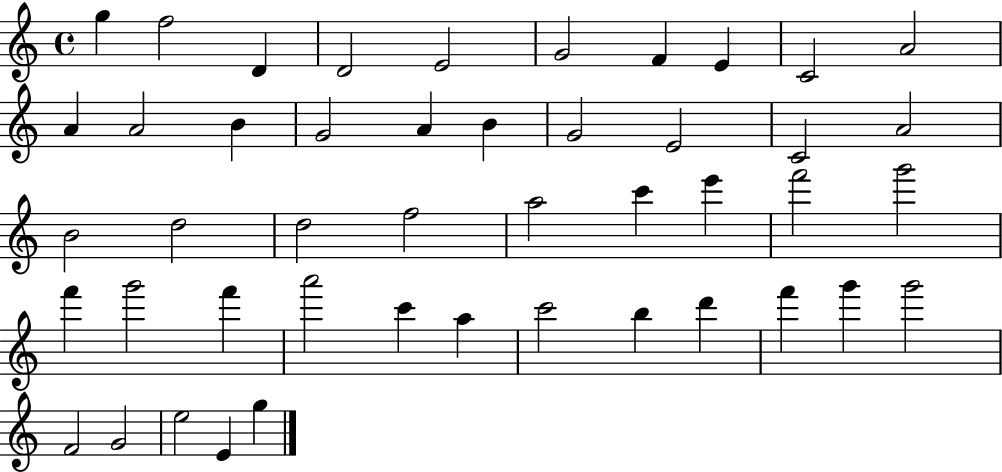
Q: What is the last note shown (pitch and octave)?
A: G5